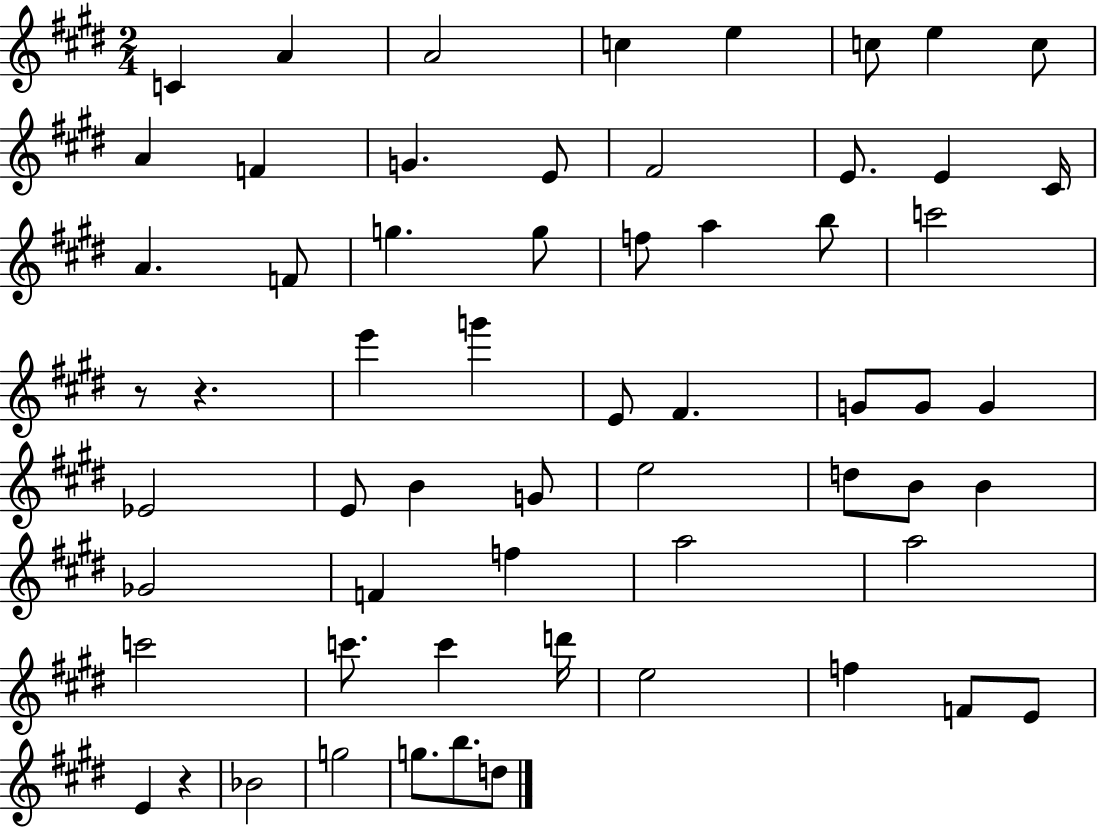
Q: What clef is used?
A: treble